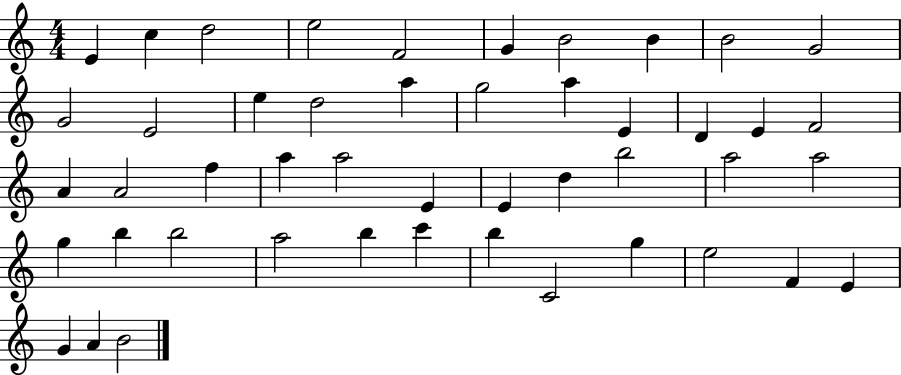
X:1
T:
M:4/4
L:1/8
K:C
E2 c2 d4 | e4 F4 | G2 B4 B2 | B4 G4 |
G4 E4 | e2 d4 a2 | g4 a2 E2 | D2 E2 F4 |
A2 A4 f2 | a2 a4 E2 | E2 d2 b4 | a4 a4 |
g2 b2 b4 | a4 b2 c'2 | b2 C4 g2 | e4 F2 E2 |
G2 A2 B4 |]